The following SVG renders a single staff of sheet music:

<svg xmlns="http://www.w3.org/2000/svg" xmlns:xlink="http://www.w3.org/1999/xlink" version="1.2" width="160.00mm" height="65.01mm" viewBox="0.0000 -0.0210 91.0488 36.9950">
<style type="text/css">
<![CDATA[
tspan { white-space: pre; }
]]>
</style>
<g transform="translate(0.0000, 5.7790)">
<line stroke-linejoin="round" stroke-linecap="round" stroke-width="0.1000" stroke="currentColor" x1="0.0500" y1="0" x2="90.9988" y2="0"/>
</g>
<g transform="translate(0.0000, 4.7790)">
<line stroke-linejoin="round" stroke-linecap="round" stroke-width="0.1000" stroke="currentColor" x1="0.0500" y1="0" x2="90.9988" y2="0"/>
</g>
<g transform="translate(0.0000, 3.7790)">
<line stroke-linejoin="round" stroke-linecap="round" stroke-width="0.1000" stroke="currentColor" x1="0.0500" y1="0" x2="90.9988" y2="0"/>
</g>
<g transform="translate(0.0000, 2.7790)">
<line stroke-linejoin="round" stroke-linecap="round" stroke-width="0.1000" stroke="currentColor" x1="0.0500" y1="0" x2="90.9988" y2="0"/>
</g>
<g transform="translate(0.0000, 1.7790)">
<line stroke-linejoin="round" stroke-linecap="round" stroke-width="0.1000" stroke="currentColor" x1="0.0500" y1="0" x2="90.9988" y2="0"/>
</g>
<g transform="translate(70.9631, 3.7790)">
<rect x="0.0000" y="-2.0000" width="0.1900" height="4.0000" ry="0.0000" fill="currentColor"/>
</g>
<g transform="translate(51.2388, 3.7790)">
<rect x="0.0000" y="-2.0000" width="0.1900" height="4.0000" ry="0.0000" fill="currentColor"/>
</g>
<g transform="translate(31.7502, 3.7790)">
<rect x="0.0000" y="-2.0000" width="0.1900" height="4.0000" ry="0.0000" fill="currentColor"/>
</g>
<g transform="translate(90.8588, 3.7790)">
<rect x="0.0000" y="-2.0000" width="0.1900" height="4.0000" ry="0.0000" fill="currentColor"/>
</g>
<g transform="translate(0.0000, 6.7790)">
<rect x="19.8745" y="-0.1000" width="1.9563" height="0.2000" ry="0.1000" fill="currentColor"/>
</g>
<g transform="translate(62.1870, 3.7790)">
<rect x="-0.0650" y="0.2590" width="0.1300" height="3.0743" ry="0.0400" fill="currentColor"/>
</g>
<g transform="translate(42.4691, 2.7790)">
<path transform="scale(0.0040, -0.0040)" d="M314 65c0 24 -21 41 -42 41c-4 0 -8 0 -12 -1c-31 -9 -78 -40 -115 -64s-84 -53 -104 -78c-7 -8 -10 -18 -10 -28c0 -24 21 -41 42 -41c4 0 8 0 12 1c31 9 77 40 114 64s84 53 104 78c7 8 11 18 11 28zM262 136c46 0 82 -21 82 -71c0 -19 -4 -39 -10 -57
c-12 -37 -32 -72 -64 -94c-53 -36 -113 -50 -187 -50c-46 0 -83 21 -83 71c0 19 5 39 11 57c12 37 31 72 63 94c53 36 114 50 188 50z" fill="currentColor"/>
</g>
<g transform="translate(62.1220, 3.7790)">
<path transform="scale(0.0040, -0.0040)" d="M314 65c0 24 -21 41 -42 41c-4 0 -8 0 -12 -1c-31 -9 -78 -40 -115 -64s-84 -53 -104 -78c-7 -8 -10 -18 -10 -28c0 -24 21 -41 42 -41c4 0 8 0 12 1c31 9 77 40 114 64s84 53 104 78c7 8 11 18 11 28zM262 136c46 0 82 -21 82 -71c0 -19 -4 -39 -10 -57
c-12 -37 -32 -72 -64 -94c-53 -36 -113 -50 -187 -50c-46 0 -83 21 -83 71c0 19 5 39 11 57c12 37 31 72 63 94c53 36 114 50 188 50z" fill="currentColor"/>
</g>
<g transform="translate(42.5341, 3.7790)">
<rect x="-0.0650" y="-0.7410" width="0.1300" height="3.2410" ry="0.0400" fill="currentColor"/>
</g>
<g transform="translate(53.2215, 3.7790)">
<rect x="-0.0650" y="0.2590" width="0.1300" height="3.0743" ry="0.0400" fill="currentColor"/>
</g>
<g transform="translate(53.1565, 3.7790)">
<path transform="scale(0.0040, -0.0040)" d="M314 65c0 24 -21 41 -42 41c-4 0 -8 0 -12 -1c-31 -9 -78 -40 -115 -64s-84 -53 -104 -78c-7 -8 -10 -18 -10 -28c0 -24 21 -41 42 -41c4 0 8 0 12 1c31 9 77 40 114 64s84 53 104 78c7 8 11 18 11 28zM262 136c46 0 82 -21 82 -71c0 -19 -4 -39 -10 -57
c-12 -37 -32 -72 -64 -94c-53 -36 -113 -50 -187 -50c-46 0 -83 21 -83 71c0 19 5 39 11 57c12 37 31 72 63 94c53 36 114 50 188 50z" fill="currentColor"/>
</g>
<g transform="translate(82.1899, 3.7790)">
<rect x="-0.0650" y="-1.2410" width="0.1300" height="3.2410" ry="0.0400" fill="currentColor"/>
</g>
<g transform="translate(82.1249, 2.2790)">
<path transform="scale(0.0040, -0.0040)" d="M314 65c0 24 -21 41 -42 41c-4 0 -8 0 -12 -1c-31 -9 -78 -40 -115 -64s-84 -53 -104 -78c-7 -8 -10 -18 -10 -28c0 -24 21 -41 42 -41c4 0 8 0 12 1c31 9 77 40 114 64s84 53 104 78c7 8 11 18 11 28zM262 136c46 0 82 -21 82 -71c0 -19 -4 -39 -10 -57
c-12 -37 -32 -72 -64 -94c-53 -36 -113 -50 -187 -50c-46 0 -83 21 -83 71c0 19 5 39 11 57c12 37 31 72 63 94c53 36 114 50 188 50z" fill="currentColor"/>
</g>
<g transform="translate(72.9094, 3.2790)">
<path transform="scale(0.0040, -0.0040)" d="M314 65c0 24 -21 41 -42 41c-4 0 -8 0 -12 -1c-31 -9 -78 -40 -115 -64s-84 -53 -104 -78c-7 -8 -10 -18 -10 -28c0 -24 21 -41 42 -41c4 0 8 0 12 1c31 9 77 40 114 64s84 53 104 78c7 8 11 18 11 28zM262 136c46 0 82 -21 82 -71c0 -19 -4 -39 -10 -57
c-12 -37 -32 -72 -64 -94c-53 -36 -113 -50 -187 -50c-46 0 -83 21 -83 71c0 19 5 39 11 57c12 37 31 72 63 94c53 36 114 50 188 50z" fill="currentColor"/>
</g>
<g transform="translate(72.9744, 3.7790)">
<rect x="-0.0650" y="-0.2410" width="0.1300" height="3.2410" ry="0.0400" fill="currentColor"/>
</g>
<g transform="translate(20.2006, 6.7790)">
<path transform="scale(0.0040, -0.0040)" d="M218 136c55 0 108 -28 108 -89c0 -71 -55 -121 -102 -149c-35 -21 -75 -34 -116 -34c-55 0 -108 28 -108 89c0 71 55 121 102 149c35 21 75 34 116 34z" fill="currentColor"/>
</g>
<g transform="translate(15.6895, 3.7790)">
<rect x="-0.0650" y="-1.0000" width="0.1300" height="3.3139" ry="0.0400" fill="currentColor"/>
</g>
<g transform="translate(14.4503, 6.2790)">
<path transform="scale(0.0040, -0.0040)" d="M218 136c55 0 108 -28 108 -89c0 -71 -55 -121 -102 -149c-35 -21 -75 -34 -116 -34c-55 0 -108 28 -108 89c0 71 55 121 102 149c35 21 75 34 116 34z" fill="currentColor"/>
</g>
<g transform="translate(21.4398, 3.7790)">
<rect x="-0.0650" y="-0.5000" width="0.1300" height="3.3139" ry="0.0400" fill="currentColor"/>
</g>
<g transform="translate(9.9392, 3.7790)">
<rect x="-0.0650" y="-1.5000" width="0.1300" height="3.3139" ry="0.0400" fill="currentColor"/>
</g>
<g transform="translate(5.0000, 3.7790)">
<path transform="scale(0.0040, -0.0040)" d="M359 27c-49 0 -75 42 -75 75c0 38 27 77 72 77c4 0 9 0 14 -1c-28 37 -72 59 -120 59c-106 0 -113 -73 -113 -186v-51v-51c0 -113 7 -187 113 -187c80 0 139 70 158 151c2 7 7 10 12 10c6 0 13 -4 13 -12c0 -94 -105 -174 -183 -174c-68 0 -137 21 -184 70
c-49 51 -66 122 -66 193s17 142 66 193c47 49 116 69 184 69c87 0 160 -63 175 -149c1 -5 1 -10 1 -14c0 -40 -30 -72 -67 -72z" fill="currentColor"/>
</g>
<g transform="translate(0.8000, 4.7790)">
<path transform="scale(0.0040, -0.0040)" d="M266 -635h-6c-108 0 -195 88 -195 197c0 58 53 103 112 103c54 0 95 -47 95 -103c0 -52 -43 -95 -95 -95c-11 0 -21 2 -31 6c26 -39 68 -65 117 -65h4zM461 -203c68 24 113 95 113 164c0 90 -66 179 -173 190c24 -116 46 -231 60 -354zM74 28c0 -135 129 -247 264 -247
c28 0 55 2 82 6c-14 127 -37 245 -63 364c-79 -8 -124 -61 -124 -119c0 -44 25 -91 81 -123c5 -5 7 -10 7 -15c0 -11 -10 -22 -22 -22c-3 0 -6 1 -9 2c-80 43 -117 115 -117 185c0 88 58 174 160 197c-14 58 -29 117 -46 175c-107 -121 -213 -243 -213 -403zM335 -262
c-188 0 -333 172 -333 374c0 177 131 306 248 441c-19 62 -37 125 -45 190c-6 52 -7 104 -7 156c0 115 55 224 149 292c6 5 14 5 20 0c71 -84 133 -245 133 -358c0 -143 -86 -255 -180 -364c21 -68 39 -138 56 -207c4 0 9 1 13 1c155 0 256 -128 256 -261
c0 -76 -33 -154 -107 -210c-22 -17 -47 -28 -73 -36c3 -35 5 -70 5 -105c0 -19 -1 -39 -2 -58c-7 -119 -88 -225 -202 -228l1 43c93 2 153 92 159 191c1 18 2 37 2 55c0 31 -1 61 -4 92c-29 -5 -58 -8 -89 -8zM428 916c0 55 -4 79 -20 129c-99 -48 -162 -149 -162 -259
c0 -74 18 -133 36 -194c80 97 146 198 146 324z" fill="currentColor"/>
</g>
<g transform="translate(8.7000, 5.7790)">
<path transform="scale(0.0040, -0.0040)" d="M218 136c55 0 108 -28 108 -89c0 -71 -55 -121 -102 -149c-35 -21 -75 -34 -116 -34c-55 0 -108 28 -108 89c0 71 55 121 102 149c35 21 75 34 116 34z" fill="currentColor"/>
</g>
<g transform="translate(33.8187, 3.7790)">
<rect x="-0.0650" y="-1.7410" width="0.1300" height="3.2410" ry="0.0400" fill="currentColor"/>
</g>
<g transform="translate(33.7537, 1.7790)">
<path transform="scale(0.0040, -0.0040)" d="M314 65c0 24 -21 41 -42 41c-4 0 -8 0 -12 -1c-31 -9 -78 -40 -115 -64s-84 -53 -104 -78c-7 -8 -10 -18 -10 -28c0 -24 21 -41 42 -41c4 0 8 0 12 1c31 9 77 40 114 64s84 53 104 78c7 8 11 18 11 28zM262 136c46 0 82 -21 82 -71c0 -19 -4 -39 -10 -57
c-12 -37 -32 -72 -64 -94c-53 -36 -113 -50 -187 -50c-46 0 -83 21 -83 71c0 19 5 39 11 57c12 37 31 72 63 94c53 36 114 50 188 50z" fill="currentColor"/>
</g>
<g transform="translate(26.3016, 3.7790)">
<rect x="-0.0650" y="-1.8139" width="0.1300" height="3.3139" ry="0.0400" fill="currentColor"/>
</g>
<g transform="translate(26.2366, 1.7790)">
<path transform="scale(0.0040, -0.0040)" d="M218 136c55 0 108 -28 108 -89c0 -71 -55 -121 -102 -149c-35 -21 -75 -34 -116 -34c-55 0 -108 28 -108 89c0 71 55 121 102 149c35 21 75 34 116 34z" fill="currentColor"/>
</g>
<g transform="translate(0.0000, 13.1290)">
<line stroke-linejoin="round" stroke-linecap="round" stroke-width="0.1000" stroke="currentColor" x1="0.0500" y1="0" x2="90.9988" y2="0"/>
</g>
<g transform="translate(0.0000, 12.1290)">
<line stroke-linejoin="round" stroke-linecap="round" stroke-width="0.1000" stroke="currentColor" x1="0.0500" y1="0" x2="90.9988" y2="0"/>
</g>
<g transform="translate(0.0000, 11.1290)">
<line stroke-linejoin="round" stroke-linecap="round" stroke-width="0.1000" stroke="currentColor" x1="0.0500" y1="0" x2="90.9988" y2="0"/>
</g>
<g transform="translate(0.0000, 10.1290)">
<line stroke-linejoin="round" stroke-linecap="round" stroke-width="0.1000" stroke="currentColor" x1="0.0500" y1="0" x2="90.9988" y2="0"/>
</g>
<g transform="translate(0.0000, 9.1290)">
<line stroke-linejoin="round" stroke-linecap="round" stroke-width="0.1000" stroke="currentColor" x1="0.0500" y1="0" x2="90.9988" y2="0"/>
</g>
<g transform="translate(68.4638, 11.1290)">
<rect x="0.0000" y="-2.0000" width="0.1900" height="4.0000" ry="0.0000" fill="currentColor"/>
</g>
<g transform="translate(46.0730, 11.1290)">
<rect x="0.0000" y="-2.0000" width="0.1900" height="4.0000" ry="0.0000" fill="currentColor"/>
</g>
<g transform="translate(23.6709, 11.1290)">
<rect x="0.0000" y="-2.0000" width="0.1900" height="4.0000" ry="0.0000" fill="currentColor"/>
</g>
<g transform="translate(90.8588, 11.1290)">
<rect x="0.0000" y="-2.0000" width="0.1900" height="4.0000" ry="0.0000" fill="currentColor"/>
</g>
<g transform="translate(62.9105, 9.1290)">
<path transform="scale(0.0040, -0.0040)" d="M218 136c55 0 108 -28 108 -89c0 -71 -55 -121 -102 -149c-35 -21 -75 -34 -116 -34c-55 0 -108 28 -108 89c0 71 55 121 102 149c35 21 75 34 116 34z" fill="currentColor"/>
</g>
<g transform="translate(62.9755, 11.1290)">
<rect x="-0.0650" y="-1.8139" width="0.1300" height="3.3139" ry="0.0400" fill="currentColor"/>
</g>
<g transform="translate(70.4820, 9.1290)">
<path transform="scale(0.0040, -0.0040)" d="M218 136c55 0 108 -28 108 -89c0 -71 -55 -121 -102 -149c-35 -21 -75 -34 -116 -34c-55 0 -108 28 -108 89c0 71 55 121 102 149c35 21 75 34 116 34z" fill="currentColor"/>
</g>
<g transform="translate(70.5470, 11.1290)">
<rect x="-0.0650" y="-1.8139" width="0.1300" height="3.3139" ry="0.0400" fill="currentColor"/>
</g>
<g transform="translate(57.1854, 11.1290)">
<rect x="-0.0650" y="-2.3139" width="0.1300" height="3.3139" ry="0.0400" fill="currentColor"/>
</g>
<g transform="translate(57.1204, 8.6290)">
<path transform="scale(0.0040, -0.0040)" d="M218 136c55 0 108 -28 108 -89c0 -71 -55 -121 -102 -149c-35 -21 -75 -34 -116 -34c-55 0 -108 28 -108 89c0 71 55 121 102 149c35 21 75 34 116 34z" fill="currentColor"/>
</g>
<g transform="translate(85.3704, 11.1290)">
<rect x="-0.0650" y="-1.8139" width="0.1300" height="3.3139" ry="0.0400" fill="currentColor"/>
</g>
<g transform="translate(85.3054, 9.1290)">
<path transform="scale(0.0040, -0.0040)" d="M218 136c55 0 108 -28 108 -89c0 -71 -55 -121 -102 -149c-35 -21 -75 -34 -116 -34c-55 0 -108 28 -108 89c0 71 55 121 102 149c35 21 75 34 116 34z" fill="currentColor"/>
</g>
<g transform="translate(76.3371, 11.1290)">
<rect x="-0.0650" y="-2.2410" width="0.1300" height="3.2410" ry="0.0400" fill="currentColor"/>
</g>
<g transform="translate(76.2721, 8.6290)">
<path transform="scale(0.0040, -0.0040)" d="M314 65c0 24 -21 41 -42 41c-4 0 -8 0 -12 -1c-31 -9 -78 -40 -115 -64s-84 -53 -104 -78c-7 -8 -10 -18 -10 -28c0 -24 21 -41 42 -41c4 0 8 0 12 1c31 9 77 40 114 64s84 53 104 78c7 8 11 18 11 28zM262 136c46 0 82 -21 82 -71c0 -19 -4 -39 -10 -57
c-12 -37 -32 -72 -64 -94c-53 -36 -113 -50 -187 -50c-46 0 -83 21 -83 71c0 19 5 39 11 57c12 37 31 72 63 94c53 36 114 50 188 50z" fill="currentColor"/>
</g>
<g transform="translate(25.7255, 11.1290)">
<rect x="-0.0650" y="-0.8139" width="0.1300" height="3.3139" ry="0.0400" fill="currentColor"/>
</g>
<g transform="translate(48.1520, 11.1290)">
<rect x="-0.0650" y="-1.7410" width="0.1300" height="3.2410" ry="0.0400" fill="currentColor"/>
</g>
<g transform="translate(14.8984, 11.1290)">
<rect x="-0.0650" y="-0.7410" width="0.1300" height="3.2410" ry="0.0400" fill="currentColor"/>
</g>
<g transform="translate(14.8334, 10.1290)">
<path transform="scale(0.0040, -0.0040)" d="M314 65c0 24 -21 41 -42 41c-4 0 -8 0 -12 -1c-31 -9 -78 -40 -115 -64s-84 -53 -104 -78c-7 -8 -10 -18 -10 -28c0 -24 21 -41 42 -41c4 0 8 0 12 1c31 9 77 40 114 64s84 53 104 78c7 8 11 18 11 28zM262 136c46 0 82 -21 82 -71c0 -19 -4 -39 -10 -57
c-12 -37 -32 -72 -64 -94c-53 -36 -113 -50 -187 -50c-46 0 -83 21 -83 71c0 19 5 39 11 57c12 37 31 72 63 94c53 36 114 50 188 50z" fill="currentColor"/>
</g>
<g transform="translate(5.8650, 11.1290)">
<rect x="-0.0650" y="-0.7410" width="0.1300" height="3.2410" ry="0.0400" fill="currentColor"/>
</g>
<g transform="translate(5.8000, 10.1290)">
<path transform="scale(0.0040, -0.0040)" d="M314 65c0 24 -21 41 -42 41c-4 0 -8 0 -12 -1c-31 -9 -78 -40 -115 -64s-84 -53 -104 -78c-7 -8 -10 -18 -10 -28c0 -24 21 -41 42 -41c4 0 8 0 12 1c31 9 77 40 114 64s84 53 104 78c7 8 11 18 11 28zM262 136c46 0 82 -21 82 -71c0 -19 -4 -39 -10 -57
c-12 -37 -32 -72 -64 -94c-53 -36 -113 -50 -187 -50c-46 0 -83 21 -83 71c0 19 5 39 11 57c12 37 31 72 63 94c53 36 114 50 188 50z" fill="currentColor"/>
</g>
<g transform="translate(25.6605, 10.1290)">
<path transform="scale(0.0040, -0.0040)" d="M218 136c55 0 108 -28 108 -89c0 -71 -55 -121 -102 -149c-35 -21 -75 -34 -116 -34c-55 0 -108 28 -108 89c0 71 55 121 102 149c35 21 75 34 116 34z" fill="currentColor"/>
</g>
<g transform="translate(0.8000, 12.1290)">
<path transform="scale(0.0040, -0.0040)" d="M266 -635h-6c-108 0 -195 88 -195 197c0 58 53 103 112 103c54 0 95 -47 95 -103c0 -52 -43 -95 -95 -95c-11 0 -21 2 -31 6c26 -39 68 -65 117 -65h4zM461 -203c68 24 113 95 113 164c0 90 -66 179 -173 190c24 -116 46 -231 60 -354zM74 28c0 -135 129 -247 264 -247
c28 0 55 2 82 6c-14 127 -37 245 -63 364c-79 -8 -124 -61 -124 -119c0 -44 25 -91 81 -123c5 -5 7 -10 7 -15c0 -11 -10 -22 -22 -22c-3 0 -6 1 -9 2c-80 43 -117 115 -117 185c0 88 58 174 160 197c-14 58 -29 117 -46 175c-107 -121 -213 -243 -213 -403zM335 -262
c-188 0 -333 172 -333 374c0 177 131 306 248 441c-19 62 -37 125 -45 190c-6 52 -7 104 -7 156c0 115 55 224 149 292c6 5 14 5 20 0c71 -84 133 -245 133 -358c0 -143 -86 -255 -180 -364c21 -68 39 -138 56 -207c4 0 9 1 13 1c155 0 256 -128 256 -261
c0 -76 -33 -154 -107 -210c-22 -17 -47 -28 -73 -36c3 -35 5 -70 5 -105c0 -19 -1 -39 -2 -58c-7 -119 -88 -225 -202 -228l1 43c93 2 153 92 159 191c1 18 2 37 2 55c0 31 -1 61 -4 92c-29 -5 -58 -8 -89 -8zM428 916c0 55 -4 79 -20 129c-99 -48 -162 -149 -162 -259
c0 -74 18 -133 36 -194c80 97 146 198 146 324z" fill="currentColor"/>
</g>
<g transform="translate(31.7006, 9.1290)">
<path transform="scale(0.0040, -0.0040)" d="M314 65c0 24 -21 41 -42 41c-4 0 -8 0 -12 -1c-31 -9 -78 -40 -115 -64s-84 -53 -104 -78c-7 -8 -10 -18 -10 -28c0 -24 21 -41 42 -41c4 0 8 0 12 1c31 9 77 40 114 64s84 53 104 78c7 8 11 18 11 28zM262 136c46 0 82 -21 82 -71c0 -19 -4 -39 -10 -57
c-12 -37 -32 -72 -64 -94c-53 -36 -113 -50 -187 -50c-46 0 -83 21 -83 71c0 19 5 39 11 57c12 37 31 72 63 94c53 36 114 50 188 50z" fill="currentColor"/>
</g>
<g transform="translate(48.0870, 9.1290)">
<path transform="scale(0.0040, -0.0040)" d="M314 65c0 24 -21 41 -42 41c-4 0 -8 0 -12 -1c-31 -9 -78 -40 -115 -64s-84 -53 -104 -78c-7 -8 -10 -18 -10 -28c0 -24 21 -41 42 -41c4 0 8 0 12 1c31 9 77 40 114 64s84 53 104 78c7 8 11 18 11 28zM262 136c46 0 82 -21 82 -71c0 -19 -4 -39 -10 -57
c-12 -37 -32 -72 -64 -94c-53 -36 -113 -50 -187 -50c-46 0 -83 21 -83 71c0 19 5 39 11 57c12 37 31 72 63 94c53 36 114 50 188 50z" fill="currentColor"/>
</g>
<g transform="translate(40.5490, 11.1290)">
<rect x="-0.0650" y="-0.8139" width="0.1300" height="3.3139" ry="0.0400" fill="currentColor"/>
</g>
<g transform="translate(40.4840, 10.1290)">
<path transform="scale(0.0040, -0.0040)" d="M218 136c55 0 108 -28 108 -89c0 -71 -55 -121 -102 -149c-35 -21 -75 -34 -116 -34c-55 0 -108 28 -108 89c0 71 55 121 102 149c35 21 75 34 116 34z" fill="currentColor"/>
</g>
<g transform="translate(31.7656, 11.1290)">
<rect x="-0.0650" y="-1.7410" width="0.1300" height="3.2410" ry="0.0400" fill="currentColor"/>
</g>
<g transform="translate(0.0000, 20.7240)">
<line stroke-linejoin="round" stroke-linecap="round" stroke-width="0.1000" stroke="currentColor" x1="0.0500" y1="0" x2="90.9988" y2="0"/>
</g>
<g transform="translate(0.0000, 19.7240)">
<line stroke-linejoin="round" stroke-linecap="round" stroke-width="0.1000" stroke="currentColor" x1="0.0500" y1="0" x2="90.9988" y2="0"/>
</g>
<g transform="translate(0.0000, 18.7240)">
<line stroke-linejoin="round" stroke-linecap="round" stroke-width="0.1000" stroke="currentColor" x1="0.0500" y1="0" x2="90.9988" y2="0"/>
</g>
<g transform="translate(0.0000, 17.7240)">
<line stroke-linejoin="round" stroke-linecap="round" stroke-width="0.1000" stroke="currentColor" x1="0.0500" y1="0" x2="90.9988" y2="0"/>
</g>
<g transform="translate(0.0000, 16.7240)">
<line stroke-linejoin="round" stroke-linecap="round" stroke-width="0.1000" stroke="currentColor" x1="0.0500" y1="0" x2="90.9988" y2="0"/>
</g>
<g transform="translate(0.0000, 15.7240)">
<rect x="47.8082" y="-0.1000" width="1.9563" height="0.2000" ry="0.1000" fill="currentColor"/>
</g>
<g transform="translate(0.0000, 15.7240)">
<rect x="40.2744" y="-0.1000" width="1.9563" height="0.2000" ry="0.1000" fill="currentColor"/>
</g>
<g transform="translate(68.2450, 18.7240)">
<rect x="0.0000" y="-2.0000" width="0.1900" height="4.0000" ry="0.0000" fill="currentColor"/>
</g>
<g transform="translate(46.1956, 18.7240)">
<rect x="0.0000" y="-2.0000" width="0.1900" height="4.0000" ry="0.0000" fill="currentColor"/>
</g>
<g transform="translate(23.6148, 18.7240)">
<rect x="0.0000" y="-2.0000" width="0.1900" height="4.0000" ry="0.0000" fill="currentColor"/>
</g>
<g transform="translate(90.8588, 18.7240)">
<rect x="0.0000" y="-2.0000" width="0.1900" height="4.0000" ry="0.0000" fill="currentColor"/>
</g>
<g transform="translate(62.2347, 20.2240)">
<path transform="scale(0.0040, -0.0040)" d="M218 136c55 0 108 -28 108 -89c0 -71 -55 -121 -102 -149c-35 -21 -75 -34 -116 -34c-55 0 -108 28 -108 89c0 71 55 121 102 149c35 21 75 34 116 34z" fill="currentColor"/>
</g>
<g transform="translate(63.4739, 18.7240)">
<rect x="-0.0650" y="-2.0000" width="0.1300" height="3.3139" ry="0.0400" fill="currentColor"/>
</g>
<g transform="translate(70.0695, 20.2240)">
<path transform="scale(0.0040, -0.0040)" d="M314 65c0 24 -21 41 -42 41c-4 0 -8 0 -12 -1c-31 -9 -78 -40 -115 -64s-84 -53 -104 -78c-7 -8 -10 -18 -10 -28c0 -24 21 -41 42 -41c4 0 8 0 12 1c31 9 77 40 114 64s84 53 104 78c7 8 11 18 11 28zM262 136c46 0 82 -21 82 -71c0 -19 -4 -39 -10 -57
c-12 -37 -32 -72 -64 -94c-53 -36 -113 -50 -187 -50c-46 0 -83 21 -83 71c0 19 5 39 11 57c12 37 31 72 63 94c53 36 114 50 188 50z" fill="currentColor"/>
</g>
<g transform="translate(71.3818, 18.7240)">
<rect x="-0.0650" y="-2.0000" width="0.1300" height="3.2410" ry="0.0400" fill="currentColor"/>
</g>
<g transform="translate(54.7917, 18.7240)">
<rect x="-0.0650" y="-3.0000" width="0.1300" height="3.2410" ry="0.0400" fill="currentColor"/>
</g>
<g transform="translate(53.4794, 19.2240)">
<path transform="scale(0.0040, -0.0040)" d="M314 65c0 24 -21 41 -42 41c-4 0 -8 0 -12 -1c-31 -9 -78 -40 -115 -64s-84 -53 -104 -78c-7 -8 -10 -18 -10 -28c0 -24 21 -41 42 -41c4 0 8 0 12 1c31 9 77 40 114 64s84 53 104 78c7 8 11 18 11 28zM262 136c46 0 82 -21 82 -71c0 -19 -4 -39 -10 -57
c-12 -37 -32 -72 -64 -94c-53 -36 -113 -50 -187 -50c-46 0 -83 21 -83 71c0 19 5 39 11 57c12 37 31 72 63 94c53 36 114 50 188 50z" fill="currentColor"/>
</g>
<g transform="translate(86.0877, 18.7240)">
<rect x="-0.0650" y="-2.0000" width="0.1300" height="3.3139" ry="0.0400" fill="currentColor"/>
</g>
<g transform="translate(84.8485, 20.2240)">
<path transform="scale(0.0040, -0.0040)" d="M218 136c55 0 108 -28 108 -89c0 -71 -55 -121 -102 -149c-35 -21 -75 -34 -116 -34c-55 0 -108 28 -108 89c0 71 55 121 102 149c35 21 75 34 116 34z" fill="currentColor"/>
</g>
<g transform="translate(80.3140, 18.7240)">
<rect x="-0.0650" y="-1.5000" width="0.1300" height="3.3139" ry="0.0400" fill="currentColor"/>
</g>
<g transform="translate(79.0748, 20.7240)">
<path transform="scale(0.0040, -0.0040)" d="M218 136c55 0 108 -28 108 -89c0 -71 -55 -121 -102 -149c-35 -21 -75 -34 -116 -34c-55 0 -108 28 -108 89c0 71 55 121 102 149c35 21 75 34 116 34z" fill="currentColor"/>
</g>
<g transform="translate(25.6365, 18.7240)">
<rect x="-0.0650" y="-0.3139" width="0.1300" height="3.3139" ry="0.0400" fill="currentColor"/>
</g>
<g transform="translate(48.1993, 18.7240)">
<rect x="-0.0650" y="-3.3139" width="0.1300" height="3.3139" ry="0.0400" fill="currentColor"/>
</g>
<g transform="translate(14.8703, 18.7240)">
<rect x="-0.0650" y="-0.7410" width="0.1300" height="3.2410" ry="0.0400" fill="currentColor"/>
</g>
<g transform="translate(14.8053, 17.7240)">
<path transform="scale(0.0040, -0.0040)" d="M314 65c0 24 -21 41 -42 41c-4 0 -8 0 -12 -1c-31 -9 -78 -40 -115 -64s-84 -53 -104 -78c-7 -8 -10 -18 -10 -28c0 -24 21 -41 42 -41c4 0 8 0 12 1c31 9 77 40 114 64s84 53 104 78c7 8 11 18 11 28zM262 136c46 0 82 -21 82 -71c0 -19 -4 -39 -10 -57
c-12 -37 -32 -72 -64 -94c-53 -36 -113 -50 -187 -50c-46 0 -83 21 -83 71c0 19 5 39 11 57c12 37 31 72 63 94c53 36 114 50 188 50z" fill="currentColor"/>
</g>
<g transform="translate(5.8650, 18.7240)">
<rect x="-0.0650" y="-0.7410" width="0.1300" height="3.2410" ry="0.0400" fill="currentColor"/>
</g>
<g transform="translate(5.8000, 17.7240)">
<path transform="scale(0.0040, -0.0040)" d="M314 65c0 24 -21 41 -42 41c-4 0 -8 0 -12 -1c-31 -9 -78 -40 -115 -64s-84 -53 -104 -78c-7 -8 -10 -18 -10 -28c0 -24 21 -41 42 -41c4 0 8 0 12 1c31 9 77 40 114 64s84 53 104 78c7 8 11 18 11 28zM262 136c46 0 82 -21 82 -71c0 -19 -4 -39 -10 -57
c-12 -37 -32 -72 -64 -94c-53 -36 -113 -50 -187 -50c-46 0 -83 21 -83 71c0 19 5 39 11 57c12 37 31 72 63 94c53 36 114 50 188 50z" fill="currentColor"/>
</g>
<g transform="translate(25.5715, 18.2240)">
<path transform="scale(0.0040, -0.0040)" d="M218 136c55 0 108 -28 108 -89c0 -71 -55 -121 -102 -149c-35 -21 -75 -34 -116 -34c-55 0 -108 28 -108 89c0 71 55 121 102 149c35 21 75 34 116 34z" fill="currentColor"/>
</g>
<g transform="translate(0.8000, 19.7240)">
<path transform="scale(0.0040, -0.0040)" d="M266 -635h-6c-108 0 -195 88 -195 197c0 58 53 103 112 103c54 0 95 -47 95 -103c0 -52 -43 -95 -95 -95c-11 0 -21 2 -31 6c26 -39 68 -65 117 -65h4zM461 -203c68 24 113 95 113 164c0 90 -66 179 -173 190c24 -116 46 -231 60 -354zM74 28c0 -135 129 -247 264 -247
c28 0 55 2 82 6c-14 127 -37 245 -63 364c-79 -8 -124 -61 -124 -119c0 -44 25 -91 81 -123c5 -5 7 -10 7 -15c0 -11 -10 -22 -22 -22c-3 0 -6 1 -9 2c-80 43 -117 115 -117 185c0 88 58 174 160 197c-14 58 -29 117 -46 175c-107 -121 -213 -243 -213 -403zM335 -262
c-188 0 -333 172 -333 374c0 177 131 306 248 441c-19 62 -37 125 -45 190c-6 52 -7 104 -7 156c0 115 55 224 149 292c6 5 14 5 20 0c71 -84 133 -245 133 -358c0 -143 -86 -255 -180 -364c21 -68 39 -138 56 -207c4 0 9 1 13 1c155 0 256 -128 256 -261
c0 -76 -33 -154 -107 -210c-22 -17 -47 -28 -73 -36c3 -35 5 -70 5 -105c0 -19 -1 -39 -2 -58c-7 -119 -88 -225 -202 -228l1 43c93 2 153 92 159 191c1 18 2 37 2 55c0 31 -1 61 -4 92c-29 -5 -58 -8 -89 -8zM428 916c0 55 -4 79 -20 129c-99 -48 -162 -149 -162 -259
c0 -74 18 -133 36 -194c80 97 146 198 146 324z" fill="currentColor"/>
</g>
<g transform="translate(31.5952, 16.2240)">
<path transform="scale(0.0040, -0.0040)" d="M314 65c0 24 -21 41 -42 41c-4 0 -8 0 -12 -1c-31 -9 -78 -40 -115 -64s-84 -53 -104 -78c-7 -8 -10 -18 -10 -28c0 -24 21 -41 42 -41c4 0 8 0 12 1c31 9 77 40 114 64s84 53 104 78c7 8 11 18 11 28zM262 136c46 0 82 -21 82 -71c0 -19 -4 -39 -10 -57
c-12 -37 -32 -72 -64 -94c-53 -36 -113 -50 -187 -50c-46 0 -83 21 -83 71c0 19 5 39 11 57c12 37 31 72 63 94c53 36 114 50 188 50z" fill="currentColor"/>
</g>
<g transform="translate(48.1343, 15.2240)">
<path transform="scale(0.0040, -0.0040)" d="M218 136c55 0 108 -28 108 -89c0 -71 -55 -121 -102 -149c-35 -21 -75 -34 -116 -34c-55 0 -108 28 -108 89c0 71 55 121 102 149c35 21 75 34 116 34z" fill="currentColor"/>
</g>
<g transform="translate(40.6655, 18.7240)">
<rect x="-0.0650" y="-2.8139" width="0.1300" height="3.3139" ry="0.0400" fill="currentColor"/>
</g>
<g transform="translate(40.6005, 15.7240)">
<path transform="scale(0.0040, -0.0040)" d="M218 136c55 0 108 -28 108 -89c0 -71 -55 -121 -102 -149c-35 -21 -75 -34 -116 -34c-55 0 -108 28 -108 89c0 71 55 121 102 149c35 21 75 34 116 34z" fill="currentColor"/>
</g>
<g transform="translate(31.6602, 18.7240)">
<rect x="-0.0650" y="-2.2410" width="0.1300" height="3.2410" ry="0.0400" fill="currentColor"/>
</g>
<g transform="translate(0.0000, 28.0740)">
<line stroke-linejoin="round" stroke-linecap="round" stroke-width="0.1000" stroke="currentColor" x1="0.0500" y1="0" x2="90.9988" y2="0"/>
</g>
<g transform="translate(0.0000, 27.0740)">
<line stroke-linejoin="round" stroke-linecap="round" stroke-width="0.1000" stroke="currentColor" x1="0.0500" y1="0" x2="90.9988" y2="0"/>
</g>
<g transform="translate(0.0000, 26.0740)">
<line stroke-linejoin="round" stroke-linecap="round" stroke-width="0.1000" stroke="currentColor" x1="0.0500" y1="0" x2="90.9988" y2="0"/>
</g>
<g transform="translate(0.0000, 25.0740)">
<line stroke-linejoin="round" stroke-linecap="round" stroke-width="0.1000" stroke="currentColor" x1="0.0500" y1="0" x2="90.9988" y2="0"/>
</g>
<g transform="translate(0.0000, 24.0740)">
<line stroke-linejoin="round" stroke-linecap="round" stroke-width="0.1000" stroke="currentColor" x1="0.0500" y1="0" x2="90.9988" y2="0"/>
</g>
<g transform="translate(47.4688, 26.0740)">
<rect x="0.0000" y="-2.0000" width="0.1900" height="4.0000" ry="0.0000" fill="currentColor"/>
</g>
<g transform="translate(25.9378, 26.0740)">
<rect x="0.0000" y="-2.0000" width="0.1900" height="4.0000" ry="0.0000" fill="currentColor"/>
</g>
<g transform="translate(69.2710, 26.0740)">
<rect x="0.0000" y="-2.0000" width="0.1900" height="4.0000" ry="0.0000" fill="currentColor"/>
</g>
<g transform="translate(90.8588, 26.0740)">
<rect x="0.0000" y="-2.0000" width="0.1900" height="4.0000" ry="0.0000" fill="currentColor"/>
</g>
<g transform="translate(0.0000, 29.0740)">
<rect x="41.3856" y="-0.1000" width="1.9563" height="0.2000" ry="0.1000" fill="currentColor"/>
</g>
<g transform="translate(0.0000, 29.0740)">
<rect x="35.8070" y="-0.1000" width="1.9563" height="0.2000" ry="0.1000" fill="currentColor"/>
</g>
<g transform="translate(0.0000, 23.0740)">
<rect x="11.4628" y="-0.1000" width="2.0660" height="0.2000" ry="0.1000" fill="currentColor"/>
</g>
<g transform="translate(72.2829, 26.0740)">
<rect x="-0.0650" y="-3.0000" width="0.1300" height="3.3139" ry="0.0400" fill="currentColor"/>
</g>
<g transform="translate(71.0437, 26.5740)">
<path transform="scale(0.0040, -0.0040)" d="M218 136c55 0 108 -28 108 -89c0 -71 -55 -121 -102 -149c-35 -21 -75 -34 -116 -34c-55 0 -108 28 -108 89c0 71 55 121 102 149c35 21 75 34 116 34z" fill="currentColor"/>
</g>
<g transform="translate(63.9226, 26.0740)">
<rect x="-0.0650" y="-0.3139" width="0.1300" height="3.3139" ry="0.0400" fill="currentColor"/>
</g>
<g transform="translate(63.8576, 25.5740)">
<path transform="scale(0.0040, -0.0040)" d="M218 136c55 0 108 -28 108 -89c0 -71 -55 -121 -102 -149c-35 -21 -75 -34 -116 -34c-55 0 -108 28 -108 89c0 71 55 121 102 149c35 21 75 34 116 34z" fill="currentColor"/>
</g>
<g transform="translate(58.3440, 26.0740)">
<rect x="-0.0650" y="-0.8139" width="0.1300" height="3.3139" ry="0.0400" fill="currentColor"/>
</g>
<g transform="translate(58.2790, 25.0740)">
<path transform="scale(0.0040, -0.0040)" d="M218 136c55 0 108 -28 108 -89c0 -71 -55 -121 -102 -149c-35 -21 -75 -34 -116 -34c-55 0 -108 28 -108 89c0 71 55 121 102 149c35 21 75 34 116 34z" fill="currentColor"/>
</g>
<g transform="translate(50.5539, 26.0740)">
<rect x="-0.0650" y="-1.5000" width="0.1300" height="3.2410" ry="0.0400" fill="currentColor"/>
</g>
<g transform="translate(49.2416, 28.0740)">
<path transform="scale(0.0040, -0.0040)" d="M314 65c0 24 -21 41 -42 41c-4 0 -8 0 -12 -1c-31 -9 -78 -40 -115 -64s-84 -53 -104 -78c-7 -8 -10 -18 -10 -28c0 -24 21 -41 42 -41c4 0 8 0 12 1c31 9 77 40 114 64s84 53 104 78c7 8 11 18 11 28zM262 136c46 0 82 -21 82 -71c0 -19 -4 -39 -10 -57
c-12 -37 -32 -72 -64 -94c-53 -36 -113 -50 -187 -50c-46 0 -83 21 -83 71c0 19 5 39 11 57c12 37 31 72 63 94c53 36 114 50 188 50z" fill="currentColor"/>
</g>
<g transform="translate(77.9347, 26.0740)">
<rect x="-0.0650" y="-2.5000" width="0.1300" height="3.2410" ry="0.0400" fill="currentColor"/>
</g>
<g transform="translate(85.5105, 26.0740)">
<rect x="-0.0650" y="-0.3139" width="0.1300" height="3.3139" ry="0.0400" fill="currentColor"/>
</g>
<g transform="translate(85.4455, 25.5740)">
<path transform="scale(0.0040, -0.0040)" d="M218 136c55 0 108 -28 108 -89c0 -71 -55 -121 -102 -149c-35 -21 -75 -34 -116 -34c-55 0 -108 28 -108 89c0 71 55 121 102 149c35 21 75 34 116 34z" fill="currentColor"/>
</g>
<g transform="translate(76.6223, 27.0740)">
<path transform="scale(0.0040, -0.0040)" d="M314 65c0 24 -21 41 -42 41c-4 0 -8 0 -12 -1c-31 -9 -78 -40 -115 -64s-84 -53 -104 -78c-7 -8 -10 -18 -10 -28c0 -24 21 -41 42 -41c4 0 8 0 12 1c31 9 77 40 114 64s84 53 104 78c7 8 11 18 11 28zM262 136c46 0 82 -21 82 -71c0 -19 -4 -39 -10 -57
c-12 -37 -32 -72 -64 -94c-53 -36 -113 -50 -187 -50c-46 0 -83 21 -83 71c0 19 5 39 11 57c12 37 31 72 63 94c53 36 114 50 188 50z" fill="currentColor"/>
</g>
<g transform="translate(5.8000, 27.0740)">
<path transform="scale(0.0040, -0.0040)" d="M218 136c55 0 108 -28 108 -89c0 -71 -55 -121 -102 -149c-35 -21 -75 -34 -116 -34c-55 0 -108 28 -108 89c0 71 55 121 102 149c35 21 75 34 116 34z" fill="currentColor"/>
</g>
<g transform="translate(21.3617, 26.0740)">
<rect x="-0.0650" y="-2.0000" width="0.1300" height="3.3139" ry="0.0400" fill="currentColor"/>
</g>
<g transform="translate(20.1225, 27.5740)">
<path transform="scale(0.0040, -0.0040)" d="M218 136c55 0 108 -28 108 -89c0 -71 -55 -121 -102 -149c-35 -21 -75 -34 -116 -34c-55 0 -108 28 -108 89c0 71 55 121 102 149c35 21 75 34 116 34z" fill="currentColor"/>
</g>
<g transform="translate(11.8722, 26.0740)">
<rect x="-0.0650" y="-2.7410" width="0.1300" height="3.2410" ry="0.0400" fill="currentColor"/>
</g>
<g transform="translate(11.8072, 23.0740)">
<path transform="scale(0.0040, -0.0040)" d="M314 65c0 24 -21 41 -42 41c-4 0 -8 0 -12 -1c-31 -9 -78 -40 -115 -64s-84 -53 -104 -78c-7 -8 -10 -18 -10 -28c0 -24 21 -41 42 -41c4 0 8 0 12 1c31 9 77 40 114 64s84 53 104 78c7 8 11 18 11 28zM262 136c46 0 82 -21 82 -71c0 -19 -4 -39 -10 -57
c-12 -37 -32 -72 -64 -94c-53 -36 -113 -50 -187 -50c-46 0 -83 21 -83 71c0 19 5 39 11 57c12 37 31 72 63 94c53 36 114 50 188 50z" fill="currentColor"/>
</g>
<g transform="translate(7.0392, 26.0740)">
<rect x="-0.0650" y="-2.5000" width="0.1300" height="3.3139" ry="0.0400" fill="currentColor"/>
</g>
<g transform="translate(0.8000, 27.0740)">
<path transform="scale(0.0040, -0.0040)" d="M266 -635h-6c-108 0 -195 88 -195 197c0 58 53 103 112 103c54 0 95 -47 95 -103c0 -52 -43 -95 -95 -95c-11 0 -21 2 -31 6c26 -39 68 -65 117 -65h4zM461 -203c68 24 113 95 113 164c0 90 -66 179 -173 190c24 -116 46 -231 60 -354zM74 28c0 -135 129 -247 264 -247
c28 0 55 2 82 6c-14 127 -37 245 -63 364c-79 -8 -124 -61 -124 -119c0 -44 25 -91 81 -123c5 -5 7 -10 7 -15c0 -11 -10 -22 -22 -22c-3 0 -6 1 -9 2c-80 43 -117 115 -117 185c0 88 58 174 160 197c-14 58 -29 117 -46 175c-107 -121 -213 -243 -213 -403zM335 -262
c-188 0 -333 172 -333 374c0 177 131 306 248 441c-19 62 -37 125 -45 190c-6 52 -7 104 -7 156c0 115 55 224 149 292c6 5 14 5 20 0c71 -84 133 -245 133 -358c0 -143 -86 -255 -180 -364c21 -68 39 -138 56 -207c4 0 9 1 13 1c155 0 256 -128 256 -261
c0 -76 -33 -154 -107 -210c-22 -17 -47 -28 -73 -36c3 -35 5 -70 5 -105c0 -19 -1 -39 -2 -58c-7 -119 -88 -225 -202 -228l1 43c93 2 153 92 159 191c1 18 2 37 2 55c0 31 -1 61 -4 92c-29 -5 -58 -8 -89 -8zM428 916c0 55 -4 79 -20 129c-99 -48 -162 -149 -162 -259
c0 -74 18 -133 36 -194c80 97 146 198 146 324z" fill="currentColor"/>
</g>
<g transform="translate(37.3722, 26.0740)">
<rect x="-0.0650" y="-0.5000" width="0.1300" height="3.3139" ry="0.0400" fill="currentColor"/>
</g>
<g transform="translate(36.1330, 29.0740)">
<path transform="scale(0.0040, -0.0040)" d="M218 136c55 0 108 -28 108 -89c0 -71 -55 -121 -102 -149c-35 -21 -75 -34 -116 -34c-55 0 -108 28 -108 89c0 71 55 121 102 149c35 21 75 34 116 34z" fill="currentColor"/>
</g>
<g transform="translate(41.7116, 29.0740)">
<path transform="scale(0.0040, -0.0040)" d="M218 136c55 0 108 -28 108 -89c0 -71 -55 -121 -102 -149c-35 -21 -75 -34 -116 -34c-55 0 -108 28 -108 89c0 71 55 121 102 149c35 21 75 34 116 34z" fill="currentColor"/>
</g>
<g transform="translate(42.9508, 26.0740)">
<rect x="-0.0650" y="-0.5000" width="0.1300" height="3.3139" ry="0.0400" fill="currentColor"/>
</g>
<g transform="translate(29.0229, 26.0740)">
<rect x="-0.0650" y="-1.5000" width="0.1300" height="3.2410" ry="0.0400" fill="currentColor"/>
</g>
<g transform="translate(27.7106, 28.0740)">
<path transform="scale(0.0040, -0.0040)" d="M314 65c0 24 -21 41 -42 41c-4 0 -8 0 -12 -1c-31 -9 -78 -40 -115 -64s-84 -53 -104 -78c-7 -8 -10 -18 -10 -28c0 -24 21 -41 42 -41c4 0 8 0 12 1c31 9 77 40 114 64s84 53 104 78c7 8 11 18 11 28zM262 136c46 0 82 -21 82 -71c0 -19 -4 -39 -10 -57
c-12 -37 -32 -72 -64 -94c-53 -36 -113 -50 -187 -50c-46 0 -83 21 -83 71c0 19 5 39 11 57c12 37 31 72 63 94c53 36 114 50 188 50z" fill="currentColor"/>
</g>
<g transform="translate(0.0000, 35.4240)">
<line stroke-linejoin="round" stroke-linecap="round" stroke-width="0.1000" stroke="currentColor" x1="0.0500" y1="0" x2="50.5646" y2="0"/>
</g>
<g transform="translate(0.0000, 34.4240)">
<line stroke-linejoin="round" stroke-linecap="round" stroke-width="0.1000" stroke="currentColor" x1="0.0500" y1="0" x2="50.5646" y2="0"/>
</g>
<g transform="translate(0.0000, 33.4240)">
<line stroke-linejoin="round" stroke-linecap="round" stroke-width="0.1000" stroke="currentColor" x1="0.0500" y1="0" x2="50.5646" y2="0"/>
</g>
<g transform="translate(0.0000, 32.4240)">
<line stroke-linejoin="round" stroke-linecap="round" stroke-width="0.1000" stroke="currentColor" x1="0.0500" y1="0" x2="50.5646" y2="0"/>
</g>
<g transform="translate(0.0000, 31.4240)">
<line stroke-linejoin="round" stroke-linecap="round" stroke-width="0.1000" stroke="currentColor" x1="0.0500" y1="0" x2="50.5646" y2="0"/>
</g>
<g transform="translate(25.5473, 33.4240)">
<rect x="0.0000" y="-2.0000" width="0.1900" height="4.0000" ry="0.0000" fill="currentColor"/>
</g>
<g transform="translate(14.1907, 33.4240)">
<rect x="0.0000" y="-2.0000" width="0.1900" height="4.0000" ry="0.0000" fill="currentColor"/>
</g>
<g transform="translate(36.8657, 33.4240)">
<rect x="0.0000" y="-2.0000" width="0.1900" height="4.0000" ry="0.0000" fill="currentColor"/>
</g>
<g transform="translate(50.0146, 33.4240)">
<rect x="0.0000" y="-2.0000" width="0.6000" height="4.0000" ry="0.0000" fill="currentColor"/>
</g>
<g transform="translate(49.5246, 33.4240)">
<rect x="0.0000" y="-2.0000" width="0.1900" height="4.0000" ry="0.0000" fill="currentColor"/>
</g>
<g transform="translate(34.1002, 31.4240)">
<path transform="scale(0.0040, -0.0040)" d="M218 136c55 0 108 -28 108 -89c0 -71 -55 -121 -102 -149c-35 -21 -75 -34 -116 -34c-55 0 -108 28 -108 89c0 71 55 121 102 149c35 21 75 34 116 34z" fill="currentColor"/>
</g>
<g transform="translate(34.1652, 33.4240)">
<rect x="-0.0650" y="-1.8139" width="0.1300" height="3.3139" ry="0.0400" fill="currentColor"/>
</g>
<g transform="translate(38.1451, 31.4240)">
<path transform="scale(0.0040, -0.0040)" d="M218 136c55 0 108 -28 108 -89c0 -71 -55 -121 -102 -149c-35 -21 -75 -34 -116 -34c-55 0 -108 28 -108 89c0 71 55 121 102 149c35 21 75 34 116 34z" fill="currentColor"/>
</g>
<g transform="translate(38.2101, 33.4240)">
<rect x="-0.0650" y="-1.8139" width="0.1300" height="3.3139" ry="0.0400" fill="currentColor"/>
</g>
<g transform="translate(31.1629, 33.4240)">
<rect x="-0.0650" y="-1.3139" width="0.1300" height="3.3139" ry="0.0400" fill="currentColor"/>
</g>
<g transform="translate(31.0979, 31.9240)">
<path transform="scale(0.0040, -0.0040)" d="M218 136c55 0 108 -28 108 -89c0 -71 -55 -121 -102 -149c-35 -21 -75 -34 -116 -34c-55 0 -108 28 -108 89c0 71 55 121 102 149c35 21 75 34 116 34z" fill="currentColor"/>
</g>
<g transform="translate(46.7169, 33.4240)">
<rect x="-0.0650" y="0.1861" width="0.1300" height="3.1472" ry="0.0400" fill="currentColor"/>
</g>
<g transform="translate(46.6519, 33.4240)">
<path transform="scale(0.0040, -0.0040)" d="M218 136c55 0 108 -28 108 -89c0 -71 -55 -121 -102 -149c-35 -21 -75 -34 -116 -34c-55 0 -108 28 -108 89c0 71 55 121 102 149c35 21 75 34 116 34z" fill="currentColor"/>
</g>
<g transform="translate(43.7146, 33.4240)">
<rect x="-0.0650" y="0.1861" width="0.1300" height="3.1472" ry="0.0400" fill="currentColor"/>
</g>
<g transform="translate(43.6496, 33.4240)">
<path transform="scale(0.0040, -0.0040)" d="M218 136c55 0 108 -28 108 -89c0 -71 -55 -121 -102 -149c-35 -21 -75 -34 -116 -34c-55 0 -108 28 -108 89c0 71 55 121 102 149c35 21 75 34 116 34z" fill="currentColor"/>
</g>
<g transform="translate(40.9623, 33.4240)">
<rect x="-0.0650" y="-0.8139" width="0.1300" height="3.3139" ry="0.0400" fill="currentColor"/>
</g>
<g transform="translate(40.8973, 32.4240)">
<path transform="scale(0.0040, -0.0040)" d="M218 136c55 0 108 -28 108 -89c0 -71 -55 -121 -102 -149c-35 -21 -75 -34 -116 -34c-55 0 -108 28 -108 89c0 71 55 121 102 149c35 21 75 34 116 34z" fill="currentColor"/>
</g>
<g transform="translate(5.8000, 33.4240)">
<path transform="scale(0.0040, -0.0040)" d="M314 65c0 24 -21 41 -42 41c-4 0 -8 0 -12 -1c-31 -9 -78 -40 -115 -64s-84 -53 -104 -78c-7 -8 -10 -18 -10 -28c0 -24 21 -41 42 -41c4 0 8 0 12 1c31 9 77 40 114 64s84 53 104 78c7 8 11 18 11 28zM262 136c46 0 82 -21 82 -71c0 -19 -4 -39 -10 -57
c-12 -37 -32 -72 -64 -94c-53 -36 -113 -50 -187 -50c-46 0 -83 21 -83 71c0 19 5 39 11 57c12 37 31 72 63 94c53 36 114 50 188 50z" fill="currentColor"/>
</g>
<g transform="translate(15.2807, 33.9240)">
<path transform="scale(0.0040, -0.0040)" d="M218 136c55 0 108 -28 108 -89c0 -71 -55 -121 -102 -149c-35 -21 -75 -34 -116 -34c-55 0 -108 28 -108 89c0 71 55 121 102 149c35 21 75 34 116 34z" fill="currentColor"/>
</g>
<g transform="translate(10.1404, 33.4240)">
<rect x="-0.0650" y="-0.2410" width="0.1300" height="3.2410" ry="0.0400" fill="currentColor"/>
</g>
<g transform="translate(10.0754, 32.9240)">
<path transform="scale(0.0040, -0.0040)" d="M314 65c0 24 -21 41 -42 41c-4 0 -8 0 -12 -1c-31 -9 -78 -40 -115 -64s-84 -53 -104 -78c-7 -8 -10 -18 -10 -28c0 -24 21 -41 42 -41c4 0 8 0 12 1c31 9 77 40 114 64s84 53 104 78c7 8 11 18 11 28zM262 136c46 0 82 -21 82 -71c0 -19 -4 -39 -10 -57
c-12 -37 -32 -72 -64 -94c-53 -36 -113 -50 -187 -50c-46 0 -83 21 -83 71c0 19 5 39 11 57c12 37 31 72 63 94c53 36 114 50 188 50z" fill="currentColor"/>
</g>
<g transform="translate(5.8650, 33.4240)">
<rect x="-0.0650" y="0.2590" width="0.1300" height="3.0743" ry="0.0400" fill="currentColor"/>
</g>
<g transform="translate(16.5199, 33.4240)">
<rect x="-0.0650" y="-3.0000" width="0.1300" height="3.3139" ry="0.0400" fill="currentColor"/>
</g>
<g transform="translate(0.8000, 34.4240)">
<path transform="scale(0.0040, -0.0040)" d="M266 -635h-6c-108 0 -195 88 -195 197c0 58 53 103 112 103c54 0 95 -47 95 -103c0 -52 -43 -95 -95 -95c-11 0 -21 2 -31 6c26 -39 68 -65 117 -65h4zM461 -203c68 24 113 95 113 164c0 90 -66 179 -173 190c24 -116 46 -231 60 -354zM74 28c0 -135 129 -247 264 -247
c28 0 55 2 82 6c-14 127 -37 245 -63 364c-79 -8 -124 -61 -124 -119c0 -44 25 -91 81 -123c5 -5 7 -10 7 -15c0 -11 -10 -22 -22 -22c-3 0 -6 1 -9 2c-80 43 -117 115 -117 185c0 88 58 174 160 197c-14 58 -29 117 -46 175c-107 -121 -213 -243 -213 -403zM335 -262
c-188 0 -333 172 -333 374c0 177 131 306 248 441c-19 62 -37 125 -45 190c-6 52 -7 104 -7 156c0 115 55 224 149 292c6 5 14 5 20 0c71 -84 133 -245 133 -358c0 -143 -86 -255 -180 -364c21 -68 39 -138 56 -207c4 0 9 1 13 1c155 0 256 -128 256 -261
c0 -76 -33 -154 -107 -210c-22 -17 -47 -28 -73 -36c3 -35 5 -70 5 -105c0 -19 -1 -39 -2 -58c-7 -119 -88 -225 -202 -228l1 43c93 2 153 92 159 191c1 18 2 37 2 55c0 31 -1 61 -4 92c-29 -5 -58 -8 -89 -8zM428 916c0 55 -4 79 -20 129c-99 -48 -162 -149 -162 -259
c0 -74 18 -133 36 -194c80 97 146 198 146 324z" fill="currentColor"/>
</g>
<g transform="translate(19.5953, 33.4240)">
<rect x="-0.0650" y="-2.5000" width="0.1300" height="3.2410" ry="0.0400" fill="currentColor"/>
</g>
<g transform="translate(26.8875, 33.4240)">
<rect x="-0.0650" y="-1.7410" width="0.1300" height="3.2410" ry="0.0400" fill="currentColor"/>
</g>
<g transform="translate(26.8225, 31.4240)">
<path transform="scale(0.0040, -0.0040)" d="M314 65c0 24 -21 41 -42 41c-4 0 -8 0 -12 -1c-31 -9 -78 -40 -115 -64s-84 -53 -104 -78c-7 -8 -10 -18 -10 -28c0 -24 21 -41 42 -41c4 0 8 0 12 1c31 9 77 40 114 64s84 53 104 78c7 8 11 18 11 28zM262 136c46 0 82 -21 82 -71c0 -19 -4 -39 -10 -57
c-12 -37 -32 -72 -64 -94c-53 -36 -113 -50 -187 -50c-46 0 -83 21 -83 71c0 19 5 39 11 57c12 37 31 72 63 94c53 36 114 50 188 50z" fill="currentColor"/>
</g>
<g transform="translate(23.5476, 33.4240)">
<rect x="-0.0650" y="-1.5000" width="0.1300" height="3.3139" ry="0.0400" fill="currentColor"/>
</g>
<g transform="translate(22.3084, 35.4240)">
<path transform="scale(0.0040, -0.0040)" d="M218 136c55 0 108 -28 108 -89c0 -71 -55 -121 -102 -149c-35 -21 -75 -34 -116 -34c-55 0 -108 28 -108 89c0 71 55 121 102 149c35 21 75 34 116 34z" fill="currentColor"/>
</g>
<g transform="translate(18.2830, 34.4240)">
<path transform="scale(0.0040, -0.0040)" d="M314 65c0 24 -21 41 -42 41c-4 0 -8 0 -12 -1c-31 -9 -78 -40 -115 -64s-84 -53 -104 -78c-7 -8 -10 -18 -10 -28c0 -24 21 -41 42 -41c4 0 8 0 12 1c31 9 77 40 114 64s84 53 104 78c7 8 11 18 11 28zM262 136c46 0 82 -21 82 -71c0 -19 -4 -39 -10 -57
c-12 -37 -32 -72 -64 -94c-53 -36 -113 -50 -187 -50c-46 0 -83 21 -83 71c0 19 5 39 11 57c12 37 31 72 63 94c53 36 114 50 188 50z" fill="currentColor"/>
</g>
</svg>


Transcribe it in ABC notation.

X:1
T:
M:C
L:1/8
K:C
E2 D2 C2 f2 | f4 d4 | B4 B4 | c4 e4 |
d4 d4 | d2 f4 d2 | f4 g2 f2 | f2 g4 f2 |
d4 d4 | c2 g4 a2 | b2 A4 F2 | F4 E2 F2 |
G2 a4 F2 | E4 C2 C2 | E4 d2 c2 | A2 G4 c2 |
B4 c4 | A2 G4 E2 | f4 e2 f2 | f2 d2 B2 B2 |]